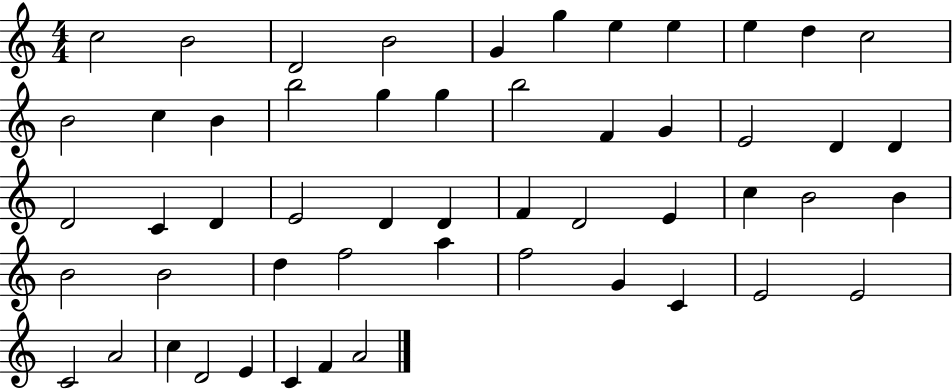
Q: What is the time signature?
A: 4/4